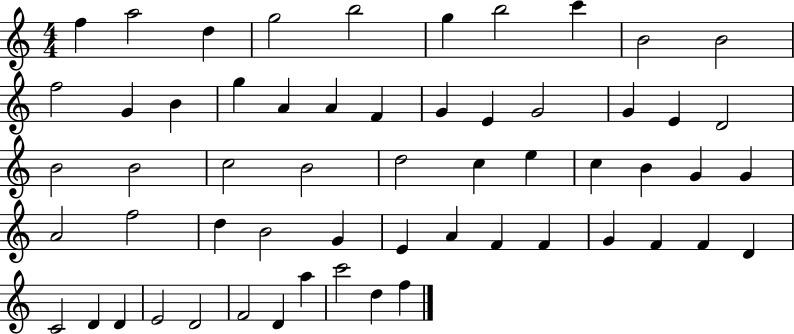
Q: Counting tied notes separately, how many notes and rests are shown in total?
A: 58